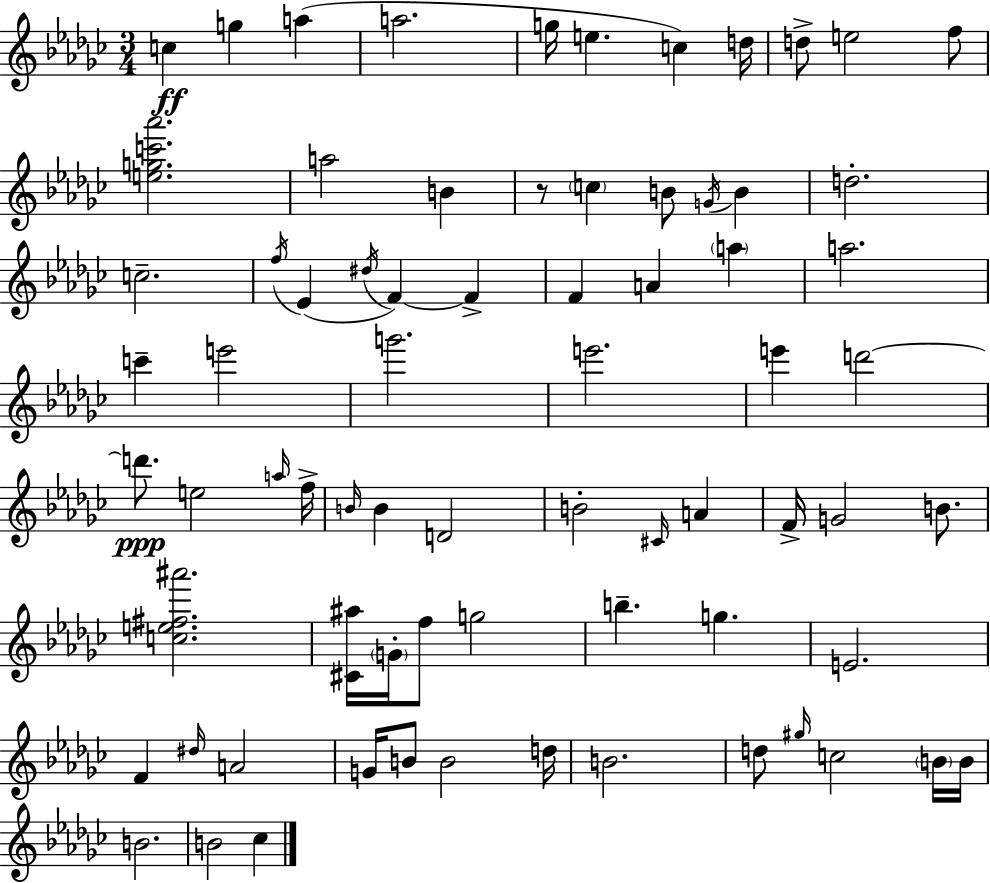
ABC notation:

X:1
T:
M:3/4
L:1/8
K:Ebm
!ff!=c2 =g2 (=a2 | =a6 | =g/2 =e3 =c2) =d/2 | !accent!=d =e4 f |
[=e=g=c'a']6 | =a4 =B2 | z =c2 =B {/=G/2} =B2 | .=d6 |
!tenuto!=c6 | {/f/2} (E2 {/^d/2} F2-) !accent!F2 | F2 =A2 =a2 | =a6 |
!tenuto!=c'2 =e'4 | =g'6 | =e'6 | =e'2 =d'4- |
!ppp!=d'3/2 =e4 {=a/2} !accent!f/2 | {=B/2} =B2 =D4 | .=B4 {^C/2} =A2 | !accent!F/2 =G4 =B3/2 |
[=c=e^f^a']6 | [^C^a]/2 .=G/2 f =g4 | !tenuto!=b3 =g3 | =E6 |
F2 {^d/2} =A4 | =G/2 =B =B4 =d/2 | =B6 | =d {^g/2} =c4 =B/2 =B/2 |
=B6 | =B4 c2 |]